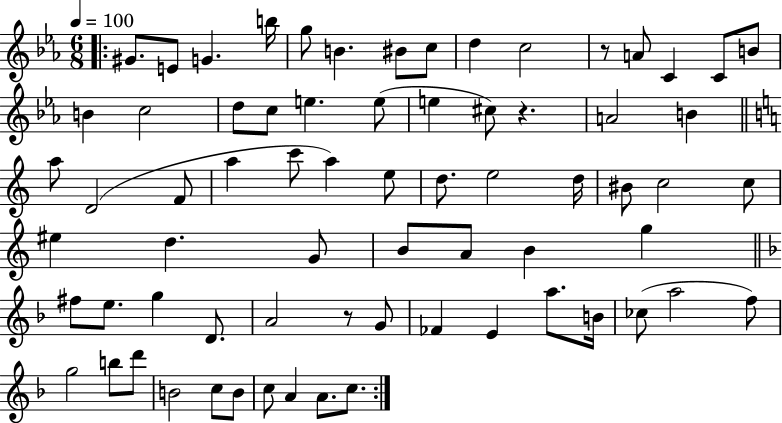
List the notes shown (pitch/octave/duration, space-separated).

G#4/e. E4/e G4/q. B5/s G5/e B4/q. B#4/e C5/e D5/q C5/h R/e A4/e C4/q C4/e B4/e B4/q C5/h D5/e C5/e E5/q. E5/e E5/q C#5/e R/q. A4/h B4/q A5/e D4/h F4/e A5/q C6/e A5/q E5/e D5/e. E5/h D5/s B#4/e C5/h C5/e E#5/q D5/q. G4/e B4/e A4/e B4/q G5/q F#5/e E5/e. G5/q D4/e. A4/h R/e G4/e Fb4/q E4/q A5/e. B4/s Cb5/e A5/h F5/e G5/h B5/e D6/e B4/h C5/e B4/e C5/e A4/q A4/e. C5/e.